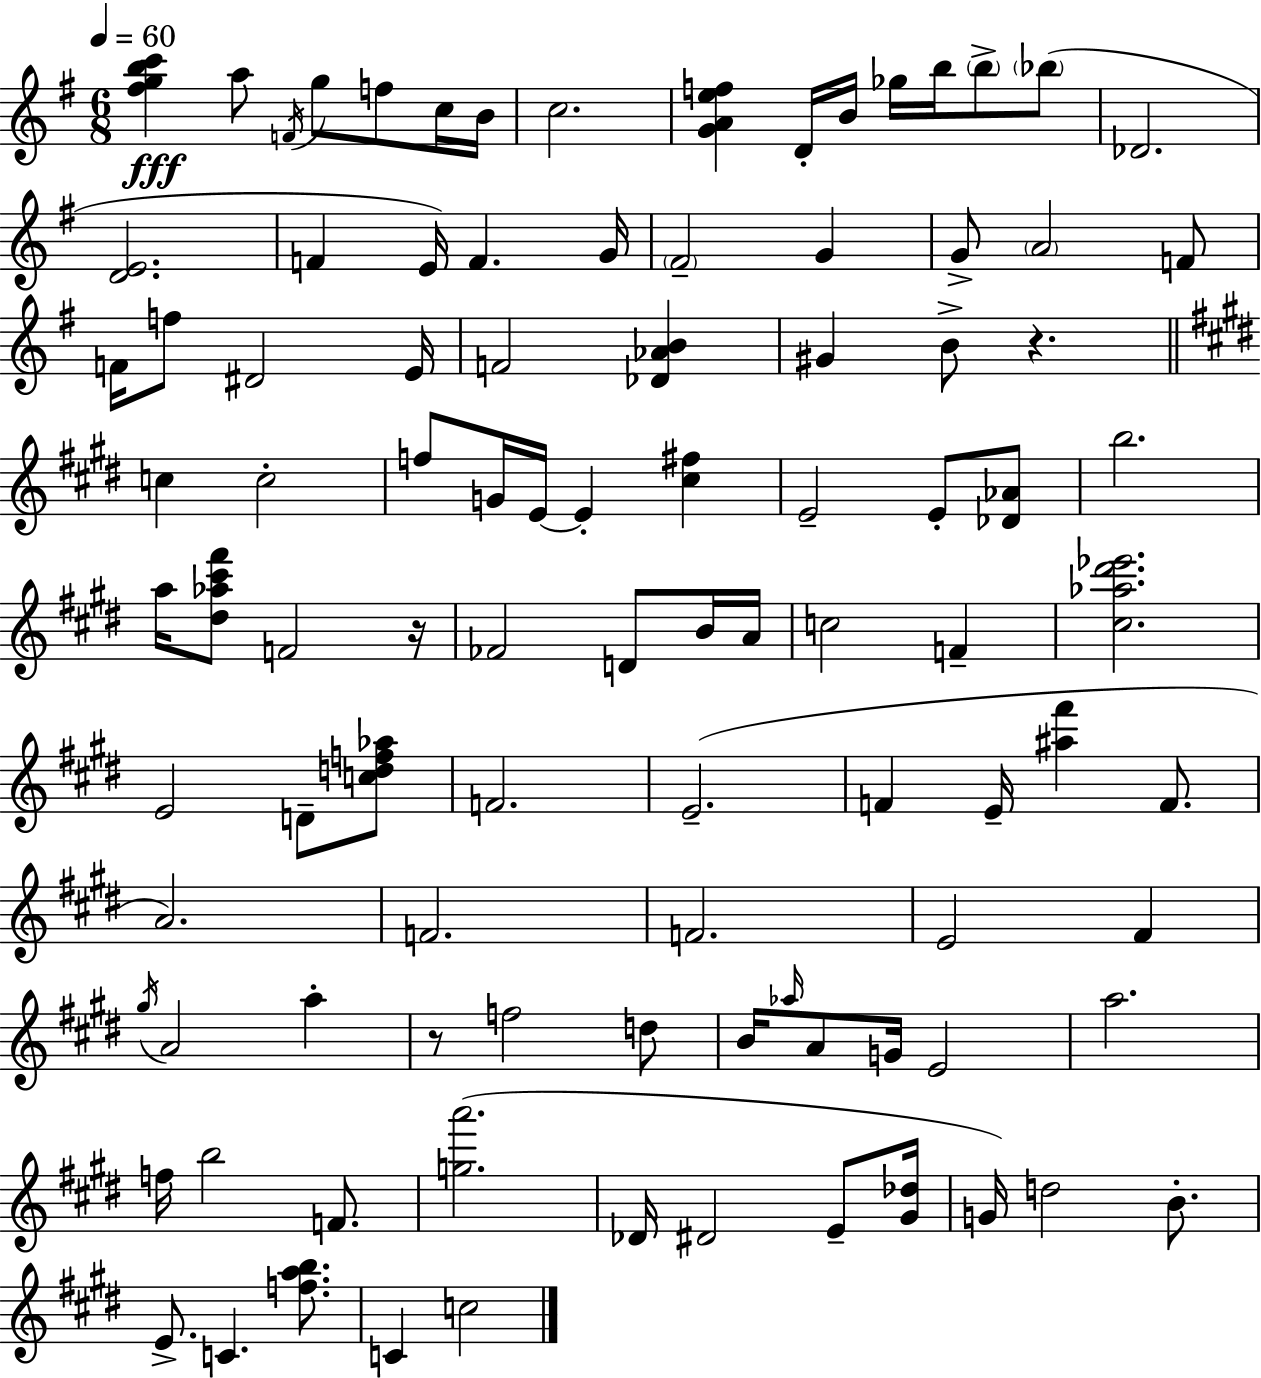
X:1
T:
M:6/8
L:1/8
Q:1/4=60
K:G
!fff![fgbc']2 a {/=F/2} g =f c/2 B/2 | c6 | [GAe=f]2 .D/2 B/2 _g/2 b/2 !accent!b (_b | _D6 |
[DE]6 | =F2 E/2) =F3 G/2 | !tenuto!F4 G2 | !accent!G A4 =F |
=F/2 =f ^D4 E/2 | =F4 [_D_AB]2 | ^G2 !accent!B z3 ||
K:E
=c2 .=c4 | =f =G/2 E/2- .E2 [c^f]2 | !tenuto!E4 .E [_D_A] | b6 |
a/2 [d_ac'f'] =F4 z/2 | _F4 =D B/2 A/2 | =c4 !tenuto!=F2 | [c_ad'_e']6 |
E4 !tenuto!=D [=c=d=f_a] | =F6 | (!tenuto!E6 | =F2 !tenuto!E/2 [^a^f']2 =F3/2 |
A6) | =F6 | =F6 | E4 F2 |
{/g/2} A4 .a2 | z =f4 =d | B/2 {_a/2} =A =G/2 E4 | a6 |
=f/2 b4 =F3/2 | ([=ga']6 | _D/2 ^D4 !tenuto!E [G_d]/2 | =G/2) =d4 .B3/2 |
!accent!E3/2 =C3 [=fab]3/2 | =C2 =c4 |]